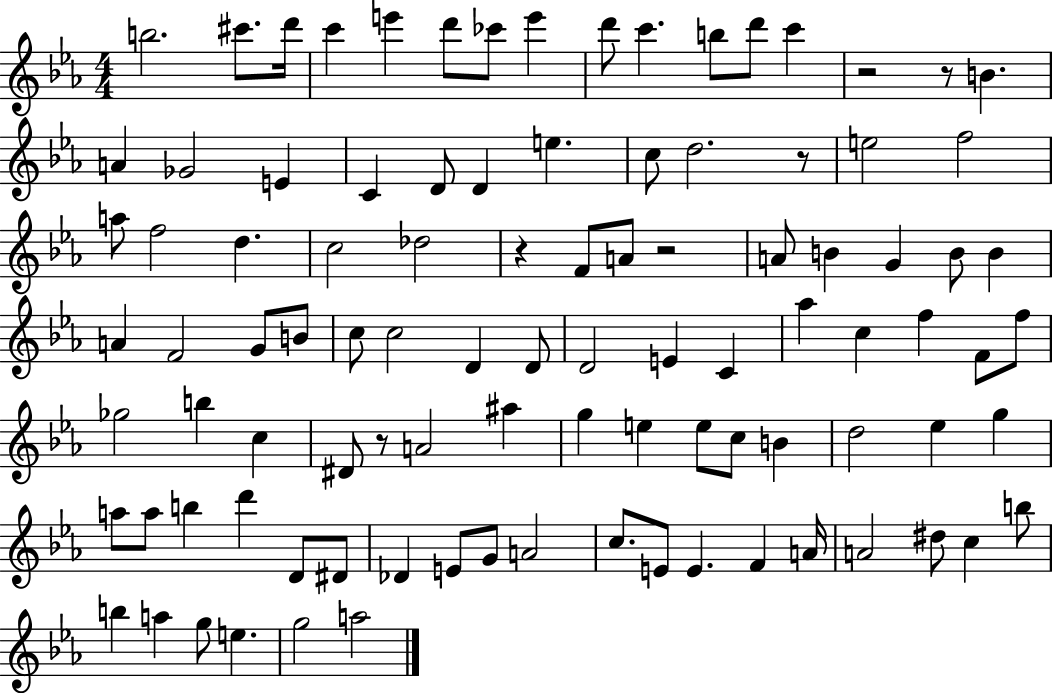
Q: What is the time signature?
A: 4/4